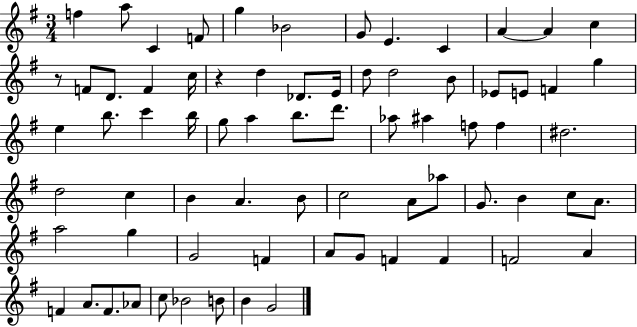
F5/q A5/e C4/q F4/e G5/q Bb4/h G4/e E4/q. C4/q A4/q A4/q C5/q R/e F4/e D4/e. F4/q C5/s R/q D5/q Db4/e. E4/s D5/e D5/h B4/e Eb4/e E4/e F4/q G5/q E5/q B5/e. C6/q B5/s G5/e A5/q B5/e. D6/e. Ab5/e A#5/q F5/e F5/q D#5/h. D5/h C5/q B4/q A4/q. B4/e C5/h A4/e Ab5/e G4/e. B4/q C5/e A4/e. A5/h G5/q G4/h F4/q A4/e G4/e F4/q F4/q F4/h A4/q F4/q A4/e. F4/e. Ab4/e C5/e Bb4/h B4/e B4/q G4/h